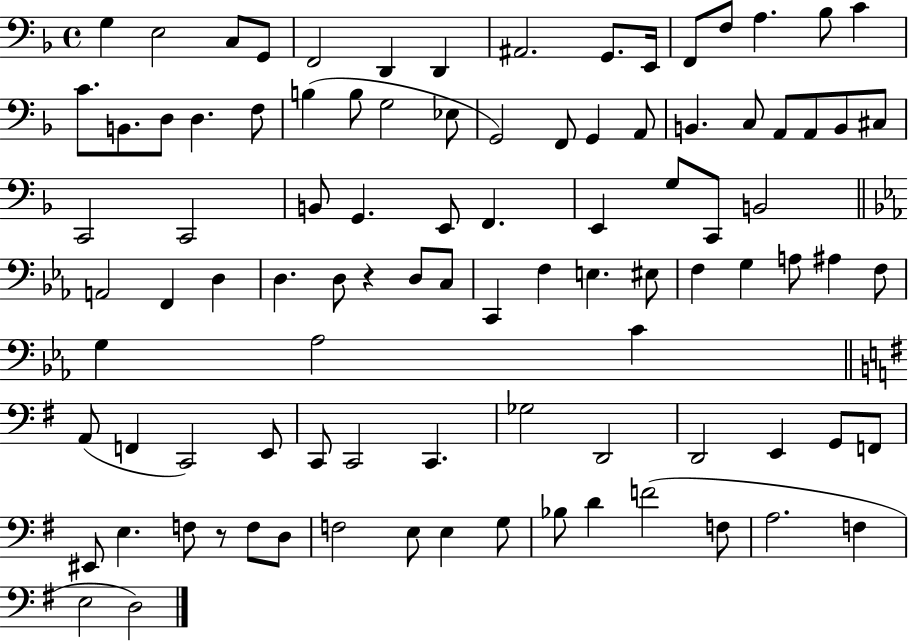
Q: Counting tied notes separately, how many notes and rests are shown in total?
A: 95